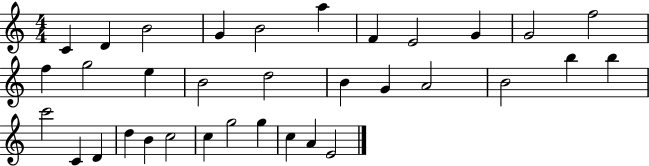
C4/q D4/q B4/h G4/q B4/h A5/q F4/q E4/h G4/q G4/h F5/h F5/q G5/h E5/q B4/h D5/h B4/q G4/q A4/h B4/h B5/q B5/q C6/h C4/q D4/q D5/q B4/q C5/h C5/q G5/h G5/q C5/q A4/q E4/h